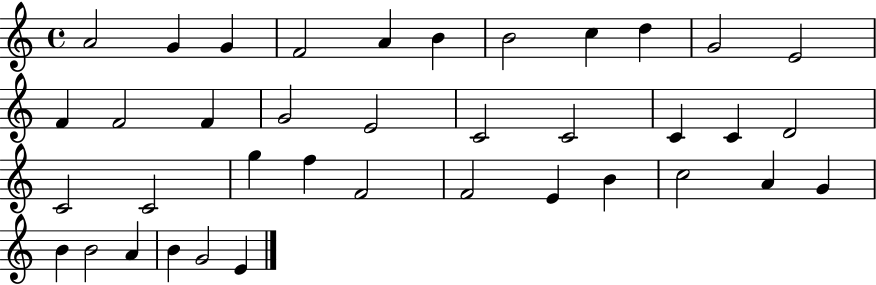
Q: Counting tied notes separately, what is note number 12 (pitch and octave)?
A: F4